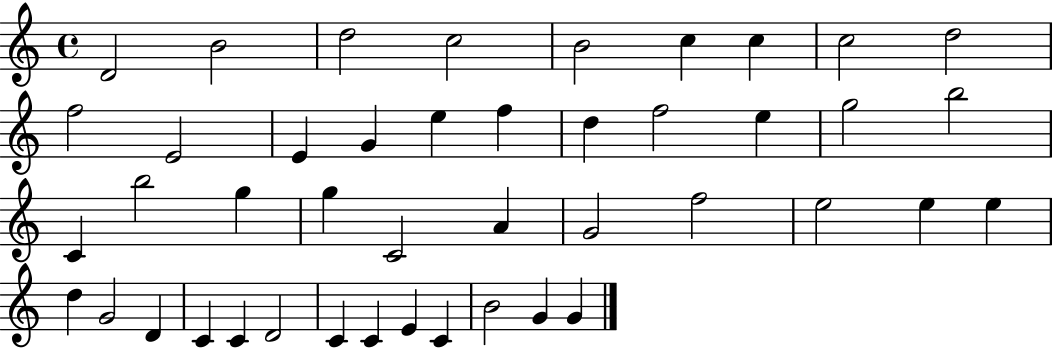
{
  \clef treble
  \time 4/4
  \defaultTimeSignature
  \key c \major
  d'2 b'2 | d''2 c''2 | b'2 c''4 c''4 | c''2 d''2 | \break f''2 e'2 | e'4 g'4 e''4 f''4 | d''4 f''2 e''4 | g''2 b''2 | \break c'4 b''2 g''4 | g''4 c'2 a'4 | g'2 f''2 | e''2 e''4 e''4 | \break d''4 g'2 d'4 | c'4 c'4 d'2 | c'4 c'4 e'4 c'4 | b'2 g'4 g'4 | \break \bar "|."
}